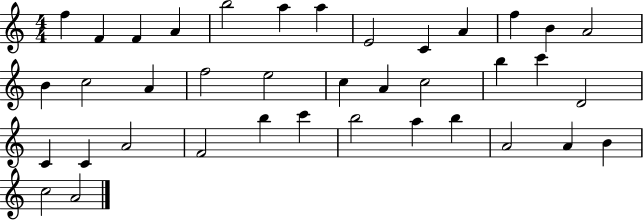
F5/q F4/q F4/q A4/q B5/h A5/q A5/q E4/h C4/q A4/q F5/q B4/q A4/h B4/q C5/h A4/q F5/h E5/h C5/q A4/q C5/h B5/q C6/q D4/h C4/q C4/q A4/h F4/h B5/q C6/q B5/h A5/q B5/q A4/h A4/q B4/q C5/h A4/h